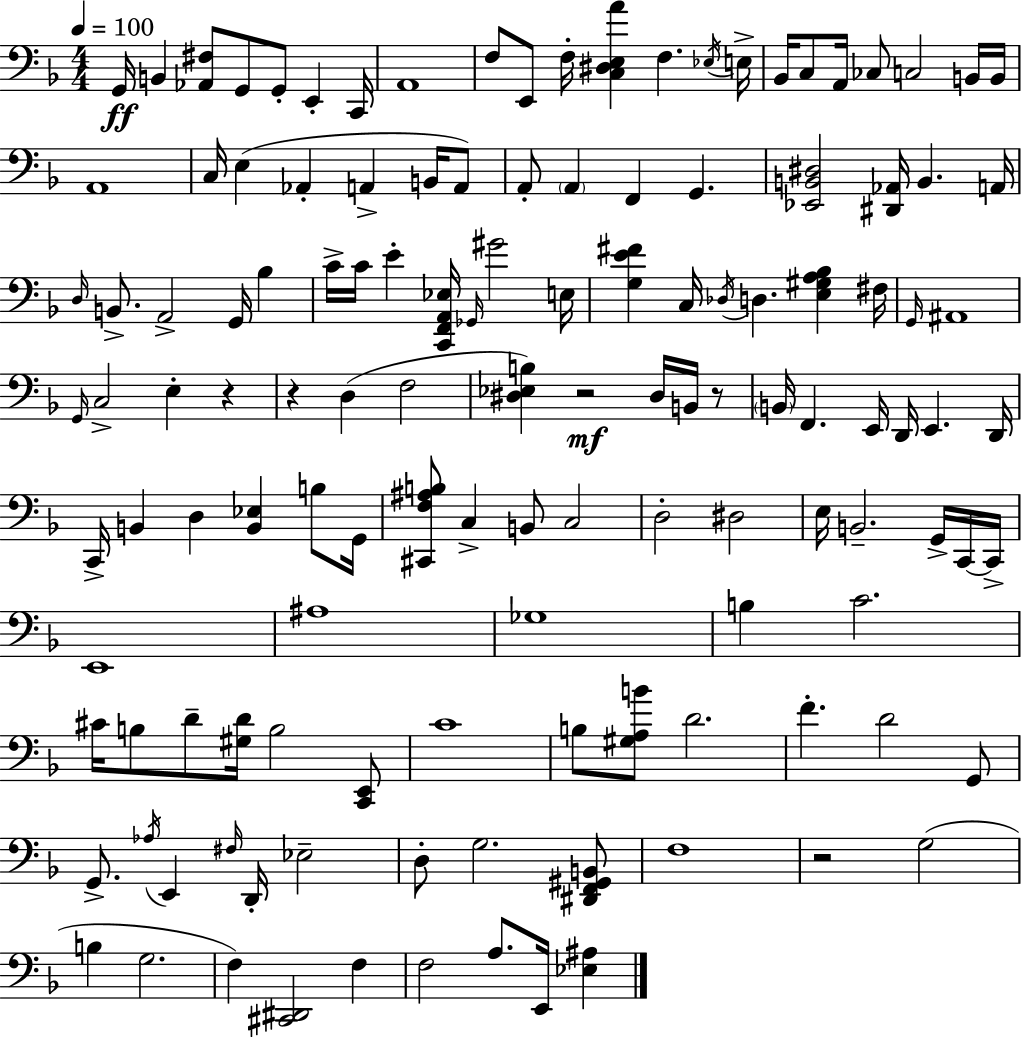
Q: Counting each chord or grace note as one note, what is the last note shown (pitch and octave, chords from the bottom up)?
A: [Eb3,A#3]